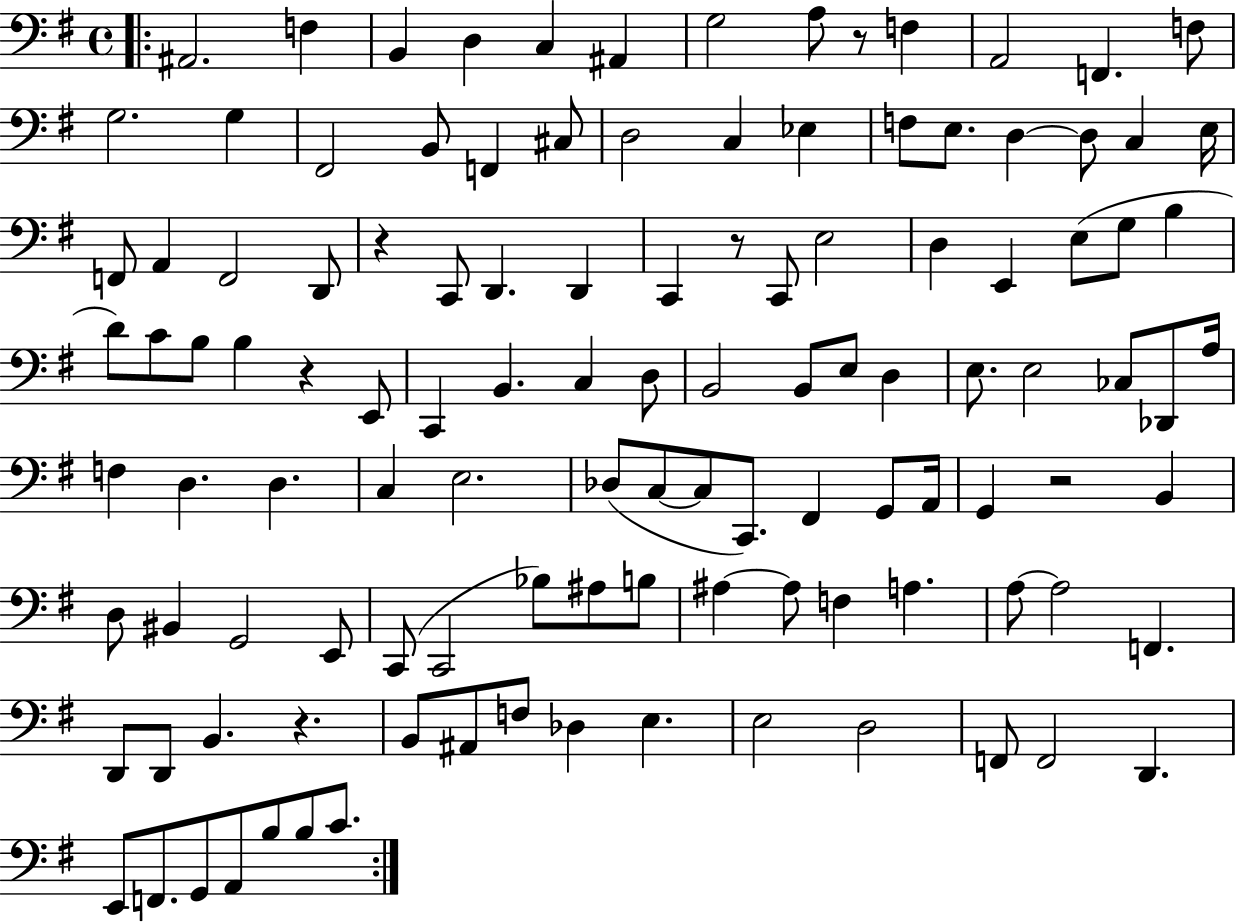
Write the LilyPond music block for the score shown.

{
  \clef bass
  \time 4/4
  \defaultTimeSignature
  \key g \major
  \repeat volta 2 { \bar ".|:" ais,2. f4 | b,4 d4 c4 ais,4 | g2 a8 r8 f4 | a,2 f,4. f8 | \break g2. g4 | fis,2 b,8 f,4 cis8 | d2 c4 ees4 | f8 e8. d4~ d8 c4 e16 | \break f,8 a,4 f,2 d,8 | r4 c,8 d,4. d,4 | c,4 r8 c,8 e2 | d4 e,4 e8( g8 b4 | \break d'8) c'8 b8 b4 r4 e,8 | c,4 b,4. c4 d8 | b,2 b,8 e8 d4 | e8. e2 ces8 des,8 a16 | \break f4 d4. d4. | c4 e2. | des8( c8~ c8 c,8.) fis,4 g,8 a,16 | g,4 r2 b,4 | \break d8 bis,4 g,2 e,8 | c,8( c,2 bes8) ais8 b8 | ais4~ ais8 f4 a4. | a8~ a2 f,4. | \break d,8 d,8 b,4. r4. | b,8 ais,8 f8 des4 e4. | e2 d2 | f,8 f,2 d,4. | \break e,8 f,8. g,8 a,8 b8 b8 c'8. | }
}